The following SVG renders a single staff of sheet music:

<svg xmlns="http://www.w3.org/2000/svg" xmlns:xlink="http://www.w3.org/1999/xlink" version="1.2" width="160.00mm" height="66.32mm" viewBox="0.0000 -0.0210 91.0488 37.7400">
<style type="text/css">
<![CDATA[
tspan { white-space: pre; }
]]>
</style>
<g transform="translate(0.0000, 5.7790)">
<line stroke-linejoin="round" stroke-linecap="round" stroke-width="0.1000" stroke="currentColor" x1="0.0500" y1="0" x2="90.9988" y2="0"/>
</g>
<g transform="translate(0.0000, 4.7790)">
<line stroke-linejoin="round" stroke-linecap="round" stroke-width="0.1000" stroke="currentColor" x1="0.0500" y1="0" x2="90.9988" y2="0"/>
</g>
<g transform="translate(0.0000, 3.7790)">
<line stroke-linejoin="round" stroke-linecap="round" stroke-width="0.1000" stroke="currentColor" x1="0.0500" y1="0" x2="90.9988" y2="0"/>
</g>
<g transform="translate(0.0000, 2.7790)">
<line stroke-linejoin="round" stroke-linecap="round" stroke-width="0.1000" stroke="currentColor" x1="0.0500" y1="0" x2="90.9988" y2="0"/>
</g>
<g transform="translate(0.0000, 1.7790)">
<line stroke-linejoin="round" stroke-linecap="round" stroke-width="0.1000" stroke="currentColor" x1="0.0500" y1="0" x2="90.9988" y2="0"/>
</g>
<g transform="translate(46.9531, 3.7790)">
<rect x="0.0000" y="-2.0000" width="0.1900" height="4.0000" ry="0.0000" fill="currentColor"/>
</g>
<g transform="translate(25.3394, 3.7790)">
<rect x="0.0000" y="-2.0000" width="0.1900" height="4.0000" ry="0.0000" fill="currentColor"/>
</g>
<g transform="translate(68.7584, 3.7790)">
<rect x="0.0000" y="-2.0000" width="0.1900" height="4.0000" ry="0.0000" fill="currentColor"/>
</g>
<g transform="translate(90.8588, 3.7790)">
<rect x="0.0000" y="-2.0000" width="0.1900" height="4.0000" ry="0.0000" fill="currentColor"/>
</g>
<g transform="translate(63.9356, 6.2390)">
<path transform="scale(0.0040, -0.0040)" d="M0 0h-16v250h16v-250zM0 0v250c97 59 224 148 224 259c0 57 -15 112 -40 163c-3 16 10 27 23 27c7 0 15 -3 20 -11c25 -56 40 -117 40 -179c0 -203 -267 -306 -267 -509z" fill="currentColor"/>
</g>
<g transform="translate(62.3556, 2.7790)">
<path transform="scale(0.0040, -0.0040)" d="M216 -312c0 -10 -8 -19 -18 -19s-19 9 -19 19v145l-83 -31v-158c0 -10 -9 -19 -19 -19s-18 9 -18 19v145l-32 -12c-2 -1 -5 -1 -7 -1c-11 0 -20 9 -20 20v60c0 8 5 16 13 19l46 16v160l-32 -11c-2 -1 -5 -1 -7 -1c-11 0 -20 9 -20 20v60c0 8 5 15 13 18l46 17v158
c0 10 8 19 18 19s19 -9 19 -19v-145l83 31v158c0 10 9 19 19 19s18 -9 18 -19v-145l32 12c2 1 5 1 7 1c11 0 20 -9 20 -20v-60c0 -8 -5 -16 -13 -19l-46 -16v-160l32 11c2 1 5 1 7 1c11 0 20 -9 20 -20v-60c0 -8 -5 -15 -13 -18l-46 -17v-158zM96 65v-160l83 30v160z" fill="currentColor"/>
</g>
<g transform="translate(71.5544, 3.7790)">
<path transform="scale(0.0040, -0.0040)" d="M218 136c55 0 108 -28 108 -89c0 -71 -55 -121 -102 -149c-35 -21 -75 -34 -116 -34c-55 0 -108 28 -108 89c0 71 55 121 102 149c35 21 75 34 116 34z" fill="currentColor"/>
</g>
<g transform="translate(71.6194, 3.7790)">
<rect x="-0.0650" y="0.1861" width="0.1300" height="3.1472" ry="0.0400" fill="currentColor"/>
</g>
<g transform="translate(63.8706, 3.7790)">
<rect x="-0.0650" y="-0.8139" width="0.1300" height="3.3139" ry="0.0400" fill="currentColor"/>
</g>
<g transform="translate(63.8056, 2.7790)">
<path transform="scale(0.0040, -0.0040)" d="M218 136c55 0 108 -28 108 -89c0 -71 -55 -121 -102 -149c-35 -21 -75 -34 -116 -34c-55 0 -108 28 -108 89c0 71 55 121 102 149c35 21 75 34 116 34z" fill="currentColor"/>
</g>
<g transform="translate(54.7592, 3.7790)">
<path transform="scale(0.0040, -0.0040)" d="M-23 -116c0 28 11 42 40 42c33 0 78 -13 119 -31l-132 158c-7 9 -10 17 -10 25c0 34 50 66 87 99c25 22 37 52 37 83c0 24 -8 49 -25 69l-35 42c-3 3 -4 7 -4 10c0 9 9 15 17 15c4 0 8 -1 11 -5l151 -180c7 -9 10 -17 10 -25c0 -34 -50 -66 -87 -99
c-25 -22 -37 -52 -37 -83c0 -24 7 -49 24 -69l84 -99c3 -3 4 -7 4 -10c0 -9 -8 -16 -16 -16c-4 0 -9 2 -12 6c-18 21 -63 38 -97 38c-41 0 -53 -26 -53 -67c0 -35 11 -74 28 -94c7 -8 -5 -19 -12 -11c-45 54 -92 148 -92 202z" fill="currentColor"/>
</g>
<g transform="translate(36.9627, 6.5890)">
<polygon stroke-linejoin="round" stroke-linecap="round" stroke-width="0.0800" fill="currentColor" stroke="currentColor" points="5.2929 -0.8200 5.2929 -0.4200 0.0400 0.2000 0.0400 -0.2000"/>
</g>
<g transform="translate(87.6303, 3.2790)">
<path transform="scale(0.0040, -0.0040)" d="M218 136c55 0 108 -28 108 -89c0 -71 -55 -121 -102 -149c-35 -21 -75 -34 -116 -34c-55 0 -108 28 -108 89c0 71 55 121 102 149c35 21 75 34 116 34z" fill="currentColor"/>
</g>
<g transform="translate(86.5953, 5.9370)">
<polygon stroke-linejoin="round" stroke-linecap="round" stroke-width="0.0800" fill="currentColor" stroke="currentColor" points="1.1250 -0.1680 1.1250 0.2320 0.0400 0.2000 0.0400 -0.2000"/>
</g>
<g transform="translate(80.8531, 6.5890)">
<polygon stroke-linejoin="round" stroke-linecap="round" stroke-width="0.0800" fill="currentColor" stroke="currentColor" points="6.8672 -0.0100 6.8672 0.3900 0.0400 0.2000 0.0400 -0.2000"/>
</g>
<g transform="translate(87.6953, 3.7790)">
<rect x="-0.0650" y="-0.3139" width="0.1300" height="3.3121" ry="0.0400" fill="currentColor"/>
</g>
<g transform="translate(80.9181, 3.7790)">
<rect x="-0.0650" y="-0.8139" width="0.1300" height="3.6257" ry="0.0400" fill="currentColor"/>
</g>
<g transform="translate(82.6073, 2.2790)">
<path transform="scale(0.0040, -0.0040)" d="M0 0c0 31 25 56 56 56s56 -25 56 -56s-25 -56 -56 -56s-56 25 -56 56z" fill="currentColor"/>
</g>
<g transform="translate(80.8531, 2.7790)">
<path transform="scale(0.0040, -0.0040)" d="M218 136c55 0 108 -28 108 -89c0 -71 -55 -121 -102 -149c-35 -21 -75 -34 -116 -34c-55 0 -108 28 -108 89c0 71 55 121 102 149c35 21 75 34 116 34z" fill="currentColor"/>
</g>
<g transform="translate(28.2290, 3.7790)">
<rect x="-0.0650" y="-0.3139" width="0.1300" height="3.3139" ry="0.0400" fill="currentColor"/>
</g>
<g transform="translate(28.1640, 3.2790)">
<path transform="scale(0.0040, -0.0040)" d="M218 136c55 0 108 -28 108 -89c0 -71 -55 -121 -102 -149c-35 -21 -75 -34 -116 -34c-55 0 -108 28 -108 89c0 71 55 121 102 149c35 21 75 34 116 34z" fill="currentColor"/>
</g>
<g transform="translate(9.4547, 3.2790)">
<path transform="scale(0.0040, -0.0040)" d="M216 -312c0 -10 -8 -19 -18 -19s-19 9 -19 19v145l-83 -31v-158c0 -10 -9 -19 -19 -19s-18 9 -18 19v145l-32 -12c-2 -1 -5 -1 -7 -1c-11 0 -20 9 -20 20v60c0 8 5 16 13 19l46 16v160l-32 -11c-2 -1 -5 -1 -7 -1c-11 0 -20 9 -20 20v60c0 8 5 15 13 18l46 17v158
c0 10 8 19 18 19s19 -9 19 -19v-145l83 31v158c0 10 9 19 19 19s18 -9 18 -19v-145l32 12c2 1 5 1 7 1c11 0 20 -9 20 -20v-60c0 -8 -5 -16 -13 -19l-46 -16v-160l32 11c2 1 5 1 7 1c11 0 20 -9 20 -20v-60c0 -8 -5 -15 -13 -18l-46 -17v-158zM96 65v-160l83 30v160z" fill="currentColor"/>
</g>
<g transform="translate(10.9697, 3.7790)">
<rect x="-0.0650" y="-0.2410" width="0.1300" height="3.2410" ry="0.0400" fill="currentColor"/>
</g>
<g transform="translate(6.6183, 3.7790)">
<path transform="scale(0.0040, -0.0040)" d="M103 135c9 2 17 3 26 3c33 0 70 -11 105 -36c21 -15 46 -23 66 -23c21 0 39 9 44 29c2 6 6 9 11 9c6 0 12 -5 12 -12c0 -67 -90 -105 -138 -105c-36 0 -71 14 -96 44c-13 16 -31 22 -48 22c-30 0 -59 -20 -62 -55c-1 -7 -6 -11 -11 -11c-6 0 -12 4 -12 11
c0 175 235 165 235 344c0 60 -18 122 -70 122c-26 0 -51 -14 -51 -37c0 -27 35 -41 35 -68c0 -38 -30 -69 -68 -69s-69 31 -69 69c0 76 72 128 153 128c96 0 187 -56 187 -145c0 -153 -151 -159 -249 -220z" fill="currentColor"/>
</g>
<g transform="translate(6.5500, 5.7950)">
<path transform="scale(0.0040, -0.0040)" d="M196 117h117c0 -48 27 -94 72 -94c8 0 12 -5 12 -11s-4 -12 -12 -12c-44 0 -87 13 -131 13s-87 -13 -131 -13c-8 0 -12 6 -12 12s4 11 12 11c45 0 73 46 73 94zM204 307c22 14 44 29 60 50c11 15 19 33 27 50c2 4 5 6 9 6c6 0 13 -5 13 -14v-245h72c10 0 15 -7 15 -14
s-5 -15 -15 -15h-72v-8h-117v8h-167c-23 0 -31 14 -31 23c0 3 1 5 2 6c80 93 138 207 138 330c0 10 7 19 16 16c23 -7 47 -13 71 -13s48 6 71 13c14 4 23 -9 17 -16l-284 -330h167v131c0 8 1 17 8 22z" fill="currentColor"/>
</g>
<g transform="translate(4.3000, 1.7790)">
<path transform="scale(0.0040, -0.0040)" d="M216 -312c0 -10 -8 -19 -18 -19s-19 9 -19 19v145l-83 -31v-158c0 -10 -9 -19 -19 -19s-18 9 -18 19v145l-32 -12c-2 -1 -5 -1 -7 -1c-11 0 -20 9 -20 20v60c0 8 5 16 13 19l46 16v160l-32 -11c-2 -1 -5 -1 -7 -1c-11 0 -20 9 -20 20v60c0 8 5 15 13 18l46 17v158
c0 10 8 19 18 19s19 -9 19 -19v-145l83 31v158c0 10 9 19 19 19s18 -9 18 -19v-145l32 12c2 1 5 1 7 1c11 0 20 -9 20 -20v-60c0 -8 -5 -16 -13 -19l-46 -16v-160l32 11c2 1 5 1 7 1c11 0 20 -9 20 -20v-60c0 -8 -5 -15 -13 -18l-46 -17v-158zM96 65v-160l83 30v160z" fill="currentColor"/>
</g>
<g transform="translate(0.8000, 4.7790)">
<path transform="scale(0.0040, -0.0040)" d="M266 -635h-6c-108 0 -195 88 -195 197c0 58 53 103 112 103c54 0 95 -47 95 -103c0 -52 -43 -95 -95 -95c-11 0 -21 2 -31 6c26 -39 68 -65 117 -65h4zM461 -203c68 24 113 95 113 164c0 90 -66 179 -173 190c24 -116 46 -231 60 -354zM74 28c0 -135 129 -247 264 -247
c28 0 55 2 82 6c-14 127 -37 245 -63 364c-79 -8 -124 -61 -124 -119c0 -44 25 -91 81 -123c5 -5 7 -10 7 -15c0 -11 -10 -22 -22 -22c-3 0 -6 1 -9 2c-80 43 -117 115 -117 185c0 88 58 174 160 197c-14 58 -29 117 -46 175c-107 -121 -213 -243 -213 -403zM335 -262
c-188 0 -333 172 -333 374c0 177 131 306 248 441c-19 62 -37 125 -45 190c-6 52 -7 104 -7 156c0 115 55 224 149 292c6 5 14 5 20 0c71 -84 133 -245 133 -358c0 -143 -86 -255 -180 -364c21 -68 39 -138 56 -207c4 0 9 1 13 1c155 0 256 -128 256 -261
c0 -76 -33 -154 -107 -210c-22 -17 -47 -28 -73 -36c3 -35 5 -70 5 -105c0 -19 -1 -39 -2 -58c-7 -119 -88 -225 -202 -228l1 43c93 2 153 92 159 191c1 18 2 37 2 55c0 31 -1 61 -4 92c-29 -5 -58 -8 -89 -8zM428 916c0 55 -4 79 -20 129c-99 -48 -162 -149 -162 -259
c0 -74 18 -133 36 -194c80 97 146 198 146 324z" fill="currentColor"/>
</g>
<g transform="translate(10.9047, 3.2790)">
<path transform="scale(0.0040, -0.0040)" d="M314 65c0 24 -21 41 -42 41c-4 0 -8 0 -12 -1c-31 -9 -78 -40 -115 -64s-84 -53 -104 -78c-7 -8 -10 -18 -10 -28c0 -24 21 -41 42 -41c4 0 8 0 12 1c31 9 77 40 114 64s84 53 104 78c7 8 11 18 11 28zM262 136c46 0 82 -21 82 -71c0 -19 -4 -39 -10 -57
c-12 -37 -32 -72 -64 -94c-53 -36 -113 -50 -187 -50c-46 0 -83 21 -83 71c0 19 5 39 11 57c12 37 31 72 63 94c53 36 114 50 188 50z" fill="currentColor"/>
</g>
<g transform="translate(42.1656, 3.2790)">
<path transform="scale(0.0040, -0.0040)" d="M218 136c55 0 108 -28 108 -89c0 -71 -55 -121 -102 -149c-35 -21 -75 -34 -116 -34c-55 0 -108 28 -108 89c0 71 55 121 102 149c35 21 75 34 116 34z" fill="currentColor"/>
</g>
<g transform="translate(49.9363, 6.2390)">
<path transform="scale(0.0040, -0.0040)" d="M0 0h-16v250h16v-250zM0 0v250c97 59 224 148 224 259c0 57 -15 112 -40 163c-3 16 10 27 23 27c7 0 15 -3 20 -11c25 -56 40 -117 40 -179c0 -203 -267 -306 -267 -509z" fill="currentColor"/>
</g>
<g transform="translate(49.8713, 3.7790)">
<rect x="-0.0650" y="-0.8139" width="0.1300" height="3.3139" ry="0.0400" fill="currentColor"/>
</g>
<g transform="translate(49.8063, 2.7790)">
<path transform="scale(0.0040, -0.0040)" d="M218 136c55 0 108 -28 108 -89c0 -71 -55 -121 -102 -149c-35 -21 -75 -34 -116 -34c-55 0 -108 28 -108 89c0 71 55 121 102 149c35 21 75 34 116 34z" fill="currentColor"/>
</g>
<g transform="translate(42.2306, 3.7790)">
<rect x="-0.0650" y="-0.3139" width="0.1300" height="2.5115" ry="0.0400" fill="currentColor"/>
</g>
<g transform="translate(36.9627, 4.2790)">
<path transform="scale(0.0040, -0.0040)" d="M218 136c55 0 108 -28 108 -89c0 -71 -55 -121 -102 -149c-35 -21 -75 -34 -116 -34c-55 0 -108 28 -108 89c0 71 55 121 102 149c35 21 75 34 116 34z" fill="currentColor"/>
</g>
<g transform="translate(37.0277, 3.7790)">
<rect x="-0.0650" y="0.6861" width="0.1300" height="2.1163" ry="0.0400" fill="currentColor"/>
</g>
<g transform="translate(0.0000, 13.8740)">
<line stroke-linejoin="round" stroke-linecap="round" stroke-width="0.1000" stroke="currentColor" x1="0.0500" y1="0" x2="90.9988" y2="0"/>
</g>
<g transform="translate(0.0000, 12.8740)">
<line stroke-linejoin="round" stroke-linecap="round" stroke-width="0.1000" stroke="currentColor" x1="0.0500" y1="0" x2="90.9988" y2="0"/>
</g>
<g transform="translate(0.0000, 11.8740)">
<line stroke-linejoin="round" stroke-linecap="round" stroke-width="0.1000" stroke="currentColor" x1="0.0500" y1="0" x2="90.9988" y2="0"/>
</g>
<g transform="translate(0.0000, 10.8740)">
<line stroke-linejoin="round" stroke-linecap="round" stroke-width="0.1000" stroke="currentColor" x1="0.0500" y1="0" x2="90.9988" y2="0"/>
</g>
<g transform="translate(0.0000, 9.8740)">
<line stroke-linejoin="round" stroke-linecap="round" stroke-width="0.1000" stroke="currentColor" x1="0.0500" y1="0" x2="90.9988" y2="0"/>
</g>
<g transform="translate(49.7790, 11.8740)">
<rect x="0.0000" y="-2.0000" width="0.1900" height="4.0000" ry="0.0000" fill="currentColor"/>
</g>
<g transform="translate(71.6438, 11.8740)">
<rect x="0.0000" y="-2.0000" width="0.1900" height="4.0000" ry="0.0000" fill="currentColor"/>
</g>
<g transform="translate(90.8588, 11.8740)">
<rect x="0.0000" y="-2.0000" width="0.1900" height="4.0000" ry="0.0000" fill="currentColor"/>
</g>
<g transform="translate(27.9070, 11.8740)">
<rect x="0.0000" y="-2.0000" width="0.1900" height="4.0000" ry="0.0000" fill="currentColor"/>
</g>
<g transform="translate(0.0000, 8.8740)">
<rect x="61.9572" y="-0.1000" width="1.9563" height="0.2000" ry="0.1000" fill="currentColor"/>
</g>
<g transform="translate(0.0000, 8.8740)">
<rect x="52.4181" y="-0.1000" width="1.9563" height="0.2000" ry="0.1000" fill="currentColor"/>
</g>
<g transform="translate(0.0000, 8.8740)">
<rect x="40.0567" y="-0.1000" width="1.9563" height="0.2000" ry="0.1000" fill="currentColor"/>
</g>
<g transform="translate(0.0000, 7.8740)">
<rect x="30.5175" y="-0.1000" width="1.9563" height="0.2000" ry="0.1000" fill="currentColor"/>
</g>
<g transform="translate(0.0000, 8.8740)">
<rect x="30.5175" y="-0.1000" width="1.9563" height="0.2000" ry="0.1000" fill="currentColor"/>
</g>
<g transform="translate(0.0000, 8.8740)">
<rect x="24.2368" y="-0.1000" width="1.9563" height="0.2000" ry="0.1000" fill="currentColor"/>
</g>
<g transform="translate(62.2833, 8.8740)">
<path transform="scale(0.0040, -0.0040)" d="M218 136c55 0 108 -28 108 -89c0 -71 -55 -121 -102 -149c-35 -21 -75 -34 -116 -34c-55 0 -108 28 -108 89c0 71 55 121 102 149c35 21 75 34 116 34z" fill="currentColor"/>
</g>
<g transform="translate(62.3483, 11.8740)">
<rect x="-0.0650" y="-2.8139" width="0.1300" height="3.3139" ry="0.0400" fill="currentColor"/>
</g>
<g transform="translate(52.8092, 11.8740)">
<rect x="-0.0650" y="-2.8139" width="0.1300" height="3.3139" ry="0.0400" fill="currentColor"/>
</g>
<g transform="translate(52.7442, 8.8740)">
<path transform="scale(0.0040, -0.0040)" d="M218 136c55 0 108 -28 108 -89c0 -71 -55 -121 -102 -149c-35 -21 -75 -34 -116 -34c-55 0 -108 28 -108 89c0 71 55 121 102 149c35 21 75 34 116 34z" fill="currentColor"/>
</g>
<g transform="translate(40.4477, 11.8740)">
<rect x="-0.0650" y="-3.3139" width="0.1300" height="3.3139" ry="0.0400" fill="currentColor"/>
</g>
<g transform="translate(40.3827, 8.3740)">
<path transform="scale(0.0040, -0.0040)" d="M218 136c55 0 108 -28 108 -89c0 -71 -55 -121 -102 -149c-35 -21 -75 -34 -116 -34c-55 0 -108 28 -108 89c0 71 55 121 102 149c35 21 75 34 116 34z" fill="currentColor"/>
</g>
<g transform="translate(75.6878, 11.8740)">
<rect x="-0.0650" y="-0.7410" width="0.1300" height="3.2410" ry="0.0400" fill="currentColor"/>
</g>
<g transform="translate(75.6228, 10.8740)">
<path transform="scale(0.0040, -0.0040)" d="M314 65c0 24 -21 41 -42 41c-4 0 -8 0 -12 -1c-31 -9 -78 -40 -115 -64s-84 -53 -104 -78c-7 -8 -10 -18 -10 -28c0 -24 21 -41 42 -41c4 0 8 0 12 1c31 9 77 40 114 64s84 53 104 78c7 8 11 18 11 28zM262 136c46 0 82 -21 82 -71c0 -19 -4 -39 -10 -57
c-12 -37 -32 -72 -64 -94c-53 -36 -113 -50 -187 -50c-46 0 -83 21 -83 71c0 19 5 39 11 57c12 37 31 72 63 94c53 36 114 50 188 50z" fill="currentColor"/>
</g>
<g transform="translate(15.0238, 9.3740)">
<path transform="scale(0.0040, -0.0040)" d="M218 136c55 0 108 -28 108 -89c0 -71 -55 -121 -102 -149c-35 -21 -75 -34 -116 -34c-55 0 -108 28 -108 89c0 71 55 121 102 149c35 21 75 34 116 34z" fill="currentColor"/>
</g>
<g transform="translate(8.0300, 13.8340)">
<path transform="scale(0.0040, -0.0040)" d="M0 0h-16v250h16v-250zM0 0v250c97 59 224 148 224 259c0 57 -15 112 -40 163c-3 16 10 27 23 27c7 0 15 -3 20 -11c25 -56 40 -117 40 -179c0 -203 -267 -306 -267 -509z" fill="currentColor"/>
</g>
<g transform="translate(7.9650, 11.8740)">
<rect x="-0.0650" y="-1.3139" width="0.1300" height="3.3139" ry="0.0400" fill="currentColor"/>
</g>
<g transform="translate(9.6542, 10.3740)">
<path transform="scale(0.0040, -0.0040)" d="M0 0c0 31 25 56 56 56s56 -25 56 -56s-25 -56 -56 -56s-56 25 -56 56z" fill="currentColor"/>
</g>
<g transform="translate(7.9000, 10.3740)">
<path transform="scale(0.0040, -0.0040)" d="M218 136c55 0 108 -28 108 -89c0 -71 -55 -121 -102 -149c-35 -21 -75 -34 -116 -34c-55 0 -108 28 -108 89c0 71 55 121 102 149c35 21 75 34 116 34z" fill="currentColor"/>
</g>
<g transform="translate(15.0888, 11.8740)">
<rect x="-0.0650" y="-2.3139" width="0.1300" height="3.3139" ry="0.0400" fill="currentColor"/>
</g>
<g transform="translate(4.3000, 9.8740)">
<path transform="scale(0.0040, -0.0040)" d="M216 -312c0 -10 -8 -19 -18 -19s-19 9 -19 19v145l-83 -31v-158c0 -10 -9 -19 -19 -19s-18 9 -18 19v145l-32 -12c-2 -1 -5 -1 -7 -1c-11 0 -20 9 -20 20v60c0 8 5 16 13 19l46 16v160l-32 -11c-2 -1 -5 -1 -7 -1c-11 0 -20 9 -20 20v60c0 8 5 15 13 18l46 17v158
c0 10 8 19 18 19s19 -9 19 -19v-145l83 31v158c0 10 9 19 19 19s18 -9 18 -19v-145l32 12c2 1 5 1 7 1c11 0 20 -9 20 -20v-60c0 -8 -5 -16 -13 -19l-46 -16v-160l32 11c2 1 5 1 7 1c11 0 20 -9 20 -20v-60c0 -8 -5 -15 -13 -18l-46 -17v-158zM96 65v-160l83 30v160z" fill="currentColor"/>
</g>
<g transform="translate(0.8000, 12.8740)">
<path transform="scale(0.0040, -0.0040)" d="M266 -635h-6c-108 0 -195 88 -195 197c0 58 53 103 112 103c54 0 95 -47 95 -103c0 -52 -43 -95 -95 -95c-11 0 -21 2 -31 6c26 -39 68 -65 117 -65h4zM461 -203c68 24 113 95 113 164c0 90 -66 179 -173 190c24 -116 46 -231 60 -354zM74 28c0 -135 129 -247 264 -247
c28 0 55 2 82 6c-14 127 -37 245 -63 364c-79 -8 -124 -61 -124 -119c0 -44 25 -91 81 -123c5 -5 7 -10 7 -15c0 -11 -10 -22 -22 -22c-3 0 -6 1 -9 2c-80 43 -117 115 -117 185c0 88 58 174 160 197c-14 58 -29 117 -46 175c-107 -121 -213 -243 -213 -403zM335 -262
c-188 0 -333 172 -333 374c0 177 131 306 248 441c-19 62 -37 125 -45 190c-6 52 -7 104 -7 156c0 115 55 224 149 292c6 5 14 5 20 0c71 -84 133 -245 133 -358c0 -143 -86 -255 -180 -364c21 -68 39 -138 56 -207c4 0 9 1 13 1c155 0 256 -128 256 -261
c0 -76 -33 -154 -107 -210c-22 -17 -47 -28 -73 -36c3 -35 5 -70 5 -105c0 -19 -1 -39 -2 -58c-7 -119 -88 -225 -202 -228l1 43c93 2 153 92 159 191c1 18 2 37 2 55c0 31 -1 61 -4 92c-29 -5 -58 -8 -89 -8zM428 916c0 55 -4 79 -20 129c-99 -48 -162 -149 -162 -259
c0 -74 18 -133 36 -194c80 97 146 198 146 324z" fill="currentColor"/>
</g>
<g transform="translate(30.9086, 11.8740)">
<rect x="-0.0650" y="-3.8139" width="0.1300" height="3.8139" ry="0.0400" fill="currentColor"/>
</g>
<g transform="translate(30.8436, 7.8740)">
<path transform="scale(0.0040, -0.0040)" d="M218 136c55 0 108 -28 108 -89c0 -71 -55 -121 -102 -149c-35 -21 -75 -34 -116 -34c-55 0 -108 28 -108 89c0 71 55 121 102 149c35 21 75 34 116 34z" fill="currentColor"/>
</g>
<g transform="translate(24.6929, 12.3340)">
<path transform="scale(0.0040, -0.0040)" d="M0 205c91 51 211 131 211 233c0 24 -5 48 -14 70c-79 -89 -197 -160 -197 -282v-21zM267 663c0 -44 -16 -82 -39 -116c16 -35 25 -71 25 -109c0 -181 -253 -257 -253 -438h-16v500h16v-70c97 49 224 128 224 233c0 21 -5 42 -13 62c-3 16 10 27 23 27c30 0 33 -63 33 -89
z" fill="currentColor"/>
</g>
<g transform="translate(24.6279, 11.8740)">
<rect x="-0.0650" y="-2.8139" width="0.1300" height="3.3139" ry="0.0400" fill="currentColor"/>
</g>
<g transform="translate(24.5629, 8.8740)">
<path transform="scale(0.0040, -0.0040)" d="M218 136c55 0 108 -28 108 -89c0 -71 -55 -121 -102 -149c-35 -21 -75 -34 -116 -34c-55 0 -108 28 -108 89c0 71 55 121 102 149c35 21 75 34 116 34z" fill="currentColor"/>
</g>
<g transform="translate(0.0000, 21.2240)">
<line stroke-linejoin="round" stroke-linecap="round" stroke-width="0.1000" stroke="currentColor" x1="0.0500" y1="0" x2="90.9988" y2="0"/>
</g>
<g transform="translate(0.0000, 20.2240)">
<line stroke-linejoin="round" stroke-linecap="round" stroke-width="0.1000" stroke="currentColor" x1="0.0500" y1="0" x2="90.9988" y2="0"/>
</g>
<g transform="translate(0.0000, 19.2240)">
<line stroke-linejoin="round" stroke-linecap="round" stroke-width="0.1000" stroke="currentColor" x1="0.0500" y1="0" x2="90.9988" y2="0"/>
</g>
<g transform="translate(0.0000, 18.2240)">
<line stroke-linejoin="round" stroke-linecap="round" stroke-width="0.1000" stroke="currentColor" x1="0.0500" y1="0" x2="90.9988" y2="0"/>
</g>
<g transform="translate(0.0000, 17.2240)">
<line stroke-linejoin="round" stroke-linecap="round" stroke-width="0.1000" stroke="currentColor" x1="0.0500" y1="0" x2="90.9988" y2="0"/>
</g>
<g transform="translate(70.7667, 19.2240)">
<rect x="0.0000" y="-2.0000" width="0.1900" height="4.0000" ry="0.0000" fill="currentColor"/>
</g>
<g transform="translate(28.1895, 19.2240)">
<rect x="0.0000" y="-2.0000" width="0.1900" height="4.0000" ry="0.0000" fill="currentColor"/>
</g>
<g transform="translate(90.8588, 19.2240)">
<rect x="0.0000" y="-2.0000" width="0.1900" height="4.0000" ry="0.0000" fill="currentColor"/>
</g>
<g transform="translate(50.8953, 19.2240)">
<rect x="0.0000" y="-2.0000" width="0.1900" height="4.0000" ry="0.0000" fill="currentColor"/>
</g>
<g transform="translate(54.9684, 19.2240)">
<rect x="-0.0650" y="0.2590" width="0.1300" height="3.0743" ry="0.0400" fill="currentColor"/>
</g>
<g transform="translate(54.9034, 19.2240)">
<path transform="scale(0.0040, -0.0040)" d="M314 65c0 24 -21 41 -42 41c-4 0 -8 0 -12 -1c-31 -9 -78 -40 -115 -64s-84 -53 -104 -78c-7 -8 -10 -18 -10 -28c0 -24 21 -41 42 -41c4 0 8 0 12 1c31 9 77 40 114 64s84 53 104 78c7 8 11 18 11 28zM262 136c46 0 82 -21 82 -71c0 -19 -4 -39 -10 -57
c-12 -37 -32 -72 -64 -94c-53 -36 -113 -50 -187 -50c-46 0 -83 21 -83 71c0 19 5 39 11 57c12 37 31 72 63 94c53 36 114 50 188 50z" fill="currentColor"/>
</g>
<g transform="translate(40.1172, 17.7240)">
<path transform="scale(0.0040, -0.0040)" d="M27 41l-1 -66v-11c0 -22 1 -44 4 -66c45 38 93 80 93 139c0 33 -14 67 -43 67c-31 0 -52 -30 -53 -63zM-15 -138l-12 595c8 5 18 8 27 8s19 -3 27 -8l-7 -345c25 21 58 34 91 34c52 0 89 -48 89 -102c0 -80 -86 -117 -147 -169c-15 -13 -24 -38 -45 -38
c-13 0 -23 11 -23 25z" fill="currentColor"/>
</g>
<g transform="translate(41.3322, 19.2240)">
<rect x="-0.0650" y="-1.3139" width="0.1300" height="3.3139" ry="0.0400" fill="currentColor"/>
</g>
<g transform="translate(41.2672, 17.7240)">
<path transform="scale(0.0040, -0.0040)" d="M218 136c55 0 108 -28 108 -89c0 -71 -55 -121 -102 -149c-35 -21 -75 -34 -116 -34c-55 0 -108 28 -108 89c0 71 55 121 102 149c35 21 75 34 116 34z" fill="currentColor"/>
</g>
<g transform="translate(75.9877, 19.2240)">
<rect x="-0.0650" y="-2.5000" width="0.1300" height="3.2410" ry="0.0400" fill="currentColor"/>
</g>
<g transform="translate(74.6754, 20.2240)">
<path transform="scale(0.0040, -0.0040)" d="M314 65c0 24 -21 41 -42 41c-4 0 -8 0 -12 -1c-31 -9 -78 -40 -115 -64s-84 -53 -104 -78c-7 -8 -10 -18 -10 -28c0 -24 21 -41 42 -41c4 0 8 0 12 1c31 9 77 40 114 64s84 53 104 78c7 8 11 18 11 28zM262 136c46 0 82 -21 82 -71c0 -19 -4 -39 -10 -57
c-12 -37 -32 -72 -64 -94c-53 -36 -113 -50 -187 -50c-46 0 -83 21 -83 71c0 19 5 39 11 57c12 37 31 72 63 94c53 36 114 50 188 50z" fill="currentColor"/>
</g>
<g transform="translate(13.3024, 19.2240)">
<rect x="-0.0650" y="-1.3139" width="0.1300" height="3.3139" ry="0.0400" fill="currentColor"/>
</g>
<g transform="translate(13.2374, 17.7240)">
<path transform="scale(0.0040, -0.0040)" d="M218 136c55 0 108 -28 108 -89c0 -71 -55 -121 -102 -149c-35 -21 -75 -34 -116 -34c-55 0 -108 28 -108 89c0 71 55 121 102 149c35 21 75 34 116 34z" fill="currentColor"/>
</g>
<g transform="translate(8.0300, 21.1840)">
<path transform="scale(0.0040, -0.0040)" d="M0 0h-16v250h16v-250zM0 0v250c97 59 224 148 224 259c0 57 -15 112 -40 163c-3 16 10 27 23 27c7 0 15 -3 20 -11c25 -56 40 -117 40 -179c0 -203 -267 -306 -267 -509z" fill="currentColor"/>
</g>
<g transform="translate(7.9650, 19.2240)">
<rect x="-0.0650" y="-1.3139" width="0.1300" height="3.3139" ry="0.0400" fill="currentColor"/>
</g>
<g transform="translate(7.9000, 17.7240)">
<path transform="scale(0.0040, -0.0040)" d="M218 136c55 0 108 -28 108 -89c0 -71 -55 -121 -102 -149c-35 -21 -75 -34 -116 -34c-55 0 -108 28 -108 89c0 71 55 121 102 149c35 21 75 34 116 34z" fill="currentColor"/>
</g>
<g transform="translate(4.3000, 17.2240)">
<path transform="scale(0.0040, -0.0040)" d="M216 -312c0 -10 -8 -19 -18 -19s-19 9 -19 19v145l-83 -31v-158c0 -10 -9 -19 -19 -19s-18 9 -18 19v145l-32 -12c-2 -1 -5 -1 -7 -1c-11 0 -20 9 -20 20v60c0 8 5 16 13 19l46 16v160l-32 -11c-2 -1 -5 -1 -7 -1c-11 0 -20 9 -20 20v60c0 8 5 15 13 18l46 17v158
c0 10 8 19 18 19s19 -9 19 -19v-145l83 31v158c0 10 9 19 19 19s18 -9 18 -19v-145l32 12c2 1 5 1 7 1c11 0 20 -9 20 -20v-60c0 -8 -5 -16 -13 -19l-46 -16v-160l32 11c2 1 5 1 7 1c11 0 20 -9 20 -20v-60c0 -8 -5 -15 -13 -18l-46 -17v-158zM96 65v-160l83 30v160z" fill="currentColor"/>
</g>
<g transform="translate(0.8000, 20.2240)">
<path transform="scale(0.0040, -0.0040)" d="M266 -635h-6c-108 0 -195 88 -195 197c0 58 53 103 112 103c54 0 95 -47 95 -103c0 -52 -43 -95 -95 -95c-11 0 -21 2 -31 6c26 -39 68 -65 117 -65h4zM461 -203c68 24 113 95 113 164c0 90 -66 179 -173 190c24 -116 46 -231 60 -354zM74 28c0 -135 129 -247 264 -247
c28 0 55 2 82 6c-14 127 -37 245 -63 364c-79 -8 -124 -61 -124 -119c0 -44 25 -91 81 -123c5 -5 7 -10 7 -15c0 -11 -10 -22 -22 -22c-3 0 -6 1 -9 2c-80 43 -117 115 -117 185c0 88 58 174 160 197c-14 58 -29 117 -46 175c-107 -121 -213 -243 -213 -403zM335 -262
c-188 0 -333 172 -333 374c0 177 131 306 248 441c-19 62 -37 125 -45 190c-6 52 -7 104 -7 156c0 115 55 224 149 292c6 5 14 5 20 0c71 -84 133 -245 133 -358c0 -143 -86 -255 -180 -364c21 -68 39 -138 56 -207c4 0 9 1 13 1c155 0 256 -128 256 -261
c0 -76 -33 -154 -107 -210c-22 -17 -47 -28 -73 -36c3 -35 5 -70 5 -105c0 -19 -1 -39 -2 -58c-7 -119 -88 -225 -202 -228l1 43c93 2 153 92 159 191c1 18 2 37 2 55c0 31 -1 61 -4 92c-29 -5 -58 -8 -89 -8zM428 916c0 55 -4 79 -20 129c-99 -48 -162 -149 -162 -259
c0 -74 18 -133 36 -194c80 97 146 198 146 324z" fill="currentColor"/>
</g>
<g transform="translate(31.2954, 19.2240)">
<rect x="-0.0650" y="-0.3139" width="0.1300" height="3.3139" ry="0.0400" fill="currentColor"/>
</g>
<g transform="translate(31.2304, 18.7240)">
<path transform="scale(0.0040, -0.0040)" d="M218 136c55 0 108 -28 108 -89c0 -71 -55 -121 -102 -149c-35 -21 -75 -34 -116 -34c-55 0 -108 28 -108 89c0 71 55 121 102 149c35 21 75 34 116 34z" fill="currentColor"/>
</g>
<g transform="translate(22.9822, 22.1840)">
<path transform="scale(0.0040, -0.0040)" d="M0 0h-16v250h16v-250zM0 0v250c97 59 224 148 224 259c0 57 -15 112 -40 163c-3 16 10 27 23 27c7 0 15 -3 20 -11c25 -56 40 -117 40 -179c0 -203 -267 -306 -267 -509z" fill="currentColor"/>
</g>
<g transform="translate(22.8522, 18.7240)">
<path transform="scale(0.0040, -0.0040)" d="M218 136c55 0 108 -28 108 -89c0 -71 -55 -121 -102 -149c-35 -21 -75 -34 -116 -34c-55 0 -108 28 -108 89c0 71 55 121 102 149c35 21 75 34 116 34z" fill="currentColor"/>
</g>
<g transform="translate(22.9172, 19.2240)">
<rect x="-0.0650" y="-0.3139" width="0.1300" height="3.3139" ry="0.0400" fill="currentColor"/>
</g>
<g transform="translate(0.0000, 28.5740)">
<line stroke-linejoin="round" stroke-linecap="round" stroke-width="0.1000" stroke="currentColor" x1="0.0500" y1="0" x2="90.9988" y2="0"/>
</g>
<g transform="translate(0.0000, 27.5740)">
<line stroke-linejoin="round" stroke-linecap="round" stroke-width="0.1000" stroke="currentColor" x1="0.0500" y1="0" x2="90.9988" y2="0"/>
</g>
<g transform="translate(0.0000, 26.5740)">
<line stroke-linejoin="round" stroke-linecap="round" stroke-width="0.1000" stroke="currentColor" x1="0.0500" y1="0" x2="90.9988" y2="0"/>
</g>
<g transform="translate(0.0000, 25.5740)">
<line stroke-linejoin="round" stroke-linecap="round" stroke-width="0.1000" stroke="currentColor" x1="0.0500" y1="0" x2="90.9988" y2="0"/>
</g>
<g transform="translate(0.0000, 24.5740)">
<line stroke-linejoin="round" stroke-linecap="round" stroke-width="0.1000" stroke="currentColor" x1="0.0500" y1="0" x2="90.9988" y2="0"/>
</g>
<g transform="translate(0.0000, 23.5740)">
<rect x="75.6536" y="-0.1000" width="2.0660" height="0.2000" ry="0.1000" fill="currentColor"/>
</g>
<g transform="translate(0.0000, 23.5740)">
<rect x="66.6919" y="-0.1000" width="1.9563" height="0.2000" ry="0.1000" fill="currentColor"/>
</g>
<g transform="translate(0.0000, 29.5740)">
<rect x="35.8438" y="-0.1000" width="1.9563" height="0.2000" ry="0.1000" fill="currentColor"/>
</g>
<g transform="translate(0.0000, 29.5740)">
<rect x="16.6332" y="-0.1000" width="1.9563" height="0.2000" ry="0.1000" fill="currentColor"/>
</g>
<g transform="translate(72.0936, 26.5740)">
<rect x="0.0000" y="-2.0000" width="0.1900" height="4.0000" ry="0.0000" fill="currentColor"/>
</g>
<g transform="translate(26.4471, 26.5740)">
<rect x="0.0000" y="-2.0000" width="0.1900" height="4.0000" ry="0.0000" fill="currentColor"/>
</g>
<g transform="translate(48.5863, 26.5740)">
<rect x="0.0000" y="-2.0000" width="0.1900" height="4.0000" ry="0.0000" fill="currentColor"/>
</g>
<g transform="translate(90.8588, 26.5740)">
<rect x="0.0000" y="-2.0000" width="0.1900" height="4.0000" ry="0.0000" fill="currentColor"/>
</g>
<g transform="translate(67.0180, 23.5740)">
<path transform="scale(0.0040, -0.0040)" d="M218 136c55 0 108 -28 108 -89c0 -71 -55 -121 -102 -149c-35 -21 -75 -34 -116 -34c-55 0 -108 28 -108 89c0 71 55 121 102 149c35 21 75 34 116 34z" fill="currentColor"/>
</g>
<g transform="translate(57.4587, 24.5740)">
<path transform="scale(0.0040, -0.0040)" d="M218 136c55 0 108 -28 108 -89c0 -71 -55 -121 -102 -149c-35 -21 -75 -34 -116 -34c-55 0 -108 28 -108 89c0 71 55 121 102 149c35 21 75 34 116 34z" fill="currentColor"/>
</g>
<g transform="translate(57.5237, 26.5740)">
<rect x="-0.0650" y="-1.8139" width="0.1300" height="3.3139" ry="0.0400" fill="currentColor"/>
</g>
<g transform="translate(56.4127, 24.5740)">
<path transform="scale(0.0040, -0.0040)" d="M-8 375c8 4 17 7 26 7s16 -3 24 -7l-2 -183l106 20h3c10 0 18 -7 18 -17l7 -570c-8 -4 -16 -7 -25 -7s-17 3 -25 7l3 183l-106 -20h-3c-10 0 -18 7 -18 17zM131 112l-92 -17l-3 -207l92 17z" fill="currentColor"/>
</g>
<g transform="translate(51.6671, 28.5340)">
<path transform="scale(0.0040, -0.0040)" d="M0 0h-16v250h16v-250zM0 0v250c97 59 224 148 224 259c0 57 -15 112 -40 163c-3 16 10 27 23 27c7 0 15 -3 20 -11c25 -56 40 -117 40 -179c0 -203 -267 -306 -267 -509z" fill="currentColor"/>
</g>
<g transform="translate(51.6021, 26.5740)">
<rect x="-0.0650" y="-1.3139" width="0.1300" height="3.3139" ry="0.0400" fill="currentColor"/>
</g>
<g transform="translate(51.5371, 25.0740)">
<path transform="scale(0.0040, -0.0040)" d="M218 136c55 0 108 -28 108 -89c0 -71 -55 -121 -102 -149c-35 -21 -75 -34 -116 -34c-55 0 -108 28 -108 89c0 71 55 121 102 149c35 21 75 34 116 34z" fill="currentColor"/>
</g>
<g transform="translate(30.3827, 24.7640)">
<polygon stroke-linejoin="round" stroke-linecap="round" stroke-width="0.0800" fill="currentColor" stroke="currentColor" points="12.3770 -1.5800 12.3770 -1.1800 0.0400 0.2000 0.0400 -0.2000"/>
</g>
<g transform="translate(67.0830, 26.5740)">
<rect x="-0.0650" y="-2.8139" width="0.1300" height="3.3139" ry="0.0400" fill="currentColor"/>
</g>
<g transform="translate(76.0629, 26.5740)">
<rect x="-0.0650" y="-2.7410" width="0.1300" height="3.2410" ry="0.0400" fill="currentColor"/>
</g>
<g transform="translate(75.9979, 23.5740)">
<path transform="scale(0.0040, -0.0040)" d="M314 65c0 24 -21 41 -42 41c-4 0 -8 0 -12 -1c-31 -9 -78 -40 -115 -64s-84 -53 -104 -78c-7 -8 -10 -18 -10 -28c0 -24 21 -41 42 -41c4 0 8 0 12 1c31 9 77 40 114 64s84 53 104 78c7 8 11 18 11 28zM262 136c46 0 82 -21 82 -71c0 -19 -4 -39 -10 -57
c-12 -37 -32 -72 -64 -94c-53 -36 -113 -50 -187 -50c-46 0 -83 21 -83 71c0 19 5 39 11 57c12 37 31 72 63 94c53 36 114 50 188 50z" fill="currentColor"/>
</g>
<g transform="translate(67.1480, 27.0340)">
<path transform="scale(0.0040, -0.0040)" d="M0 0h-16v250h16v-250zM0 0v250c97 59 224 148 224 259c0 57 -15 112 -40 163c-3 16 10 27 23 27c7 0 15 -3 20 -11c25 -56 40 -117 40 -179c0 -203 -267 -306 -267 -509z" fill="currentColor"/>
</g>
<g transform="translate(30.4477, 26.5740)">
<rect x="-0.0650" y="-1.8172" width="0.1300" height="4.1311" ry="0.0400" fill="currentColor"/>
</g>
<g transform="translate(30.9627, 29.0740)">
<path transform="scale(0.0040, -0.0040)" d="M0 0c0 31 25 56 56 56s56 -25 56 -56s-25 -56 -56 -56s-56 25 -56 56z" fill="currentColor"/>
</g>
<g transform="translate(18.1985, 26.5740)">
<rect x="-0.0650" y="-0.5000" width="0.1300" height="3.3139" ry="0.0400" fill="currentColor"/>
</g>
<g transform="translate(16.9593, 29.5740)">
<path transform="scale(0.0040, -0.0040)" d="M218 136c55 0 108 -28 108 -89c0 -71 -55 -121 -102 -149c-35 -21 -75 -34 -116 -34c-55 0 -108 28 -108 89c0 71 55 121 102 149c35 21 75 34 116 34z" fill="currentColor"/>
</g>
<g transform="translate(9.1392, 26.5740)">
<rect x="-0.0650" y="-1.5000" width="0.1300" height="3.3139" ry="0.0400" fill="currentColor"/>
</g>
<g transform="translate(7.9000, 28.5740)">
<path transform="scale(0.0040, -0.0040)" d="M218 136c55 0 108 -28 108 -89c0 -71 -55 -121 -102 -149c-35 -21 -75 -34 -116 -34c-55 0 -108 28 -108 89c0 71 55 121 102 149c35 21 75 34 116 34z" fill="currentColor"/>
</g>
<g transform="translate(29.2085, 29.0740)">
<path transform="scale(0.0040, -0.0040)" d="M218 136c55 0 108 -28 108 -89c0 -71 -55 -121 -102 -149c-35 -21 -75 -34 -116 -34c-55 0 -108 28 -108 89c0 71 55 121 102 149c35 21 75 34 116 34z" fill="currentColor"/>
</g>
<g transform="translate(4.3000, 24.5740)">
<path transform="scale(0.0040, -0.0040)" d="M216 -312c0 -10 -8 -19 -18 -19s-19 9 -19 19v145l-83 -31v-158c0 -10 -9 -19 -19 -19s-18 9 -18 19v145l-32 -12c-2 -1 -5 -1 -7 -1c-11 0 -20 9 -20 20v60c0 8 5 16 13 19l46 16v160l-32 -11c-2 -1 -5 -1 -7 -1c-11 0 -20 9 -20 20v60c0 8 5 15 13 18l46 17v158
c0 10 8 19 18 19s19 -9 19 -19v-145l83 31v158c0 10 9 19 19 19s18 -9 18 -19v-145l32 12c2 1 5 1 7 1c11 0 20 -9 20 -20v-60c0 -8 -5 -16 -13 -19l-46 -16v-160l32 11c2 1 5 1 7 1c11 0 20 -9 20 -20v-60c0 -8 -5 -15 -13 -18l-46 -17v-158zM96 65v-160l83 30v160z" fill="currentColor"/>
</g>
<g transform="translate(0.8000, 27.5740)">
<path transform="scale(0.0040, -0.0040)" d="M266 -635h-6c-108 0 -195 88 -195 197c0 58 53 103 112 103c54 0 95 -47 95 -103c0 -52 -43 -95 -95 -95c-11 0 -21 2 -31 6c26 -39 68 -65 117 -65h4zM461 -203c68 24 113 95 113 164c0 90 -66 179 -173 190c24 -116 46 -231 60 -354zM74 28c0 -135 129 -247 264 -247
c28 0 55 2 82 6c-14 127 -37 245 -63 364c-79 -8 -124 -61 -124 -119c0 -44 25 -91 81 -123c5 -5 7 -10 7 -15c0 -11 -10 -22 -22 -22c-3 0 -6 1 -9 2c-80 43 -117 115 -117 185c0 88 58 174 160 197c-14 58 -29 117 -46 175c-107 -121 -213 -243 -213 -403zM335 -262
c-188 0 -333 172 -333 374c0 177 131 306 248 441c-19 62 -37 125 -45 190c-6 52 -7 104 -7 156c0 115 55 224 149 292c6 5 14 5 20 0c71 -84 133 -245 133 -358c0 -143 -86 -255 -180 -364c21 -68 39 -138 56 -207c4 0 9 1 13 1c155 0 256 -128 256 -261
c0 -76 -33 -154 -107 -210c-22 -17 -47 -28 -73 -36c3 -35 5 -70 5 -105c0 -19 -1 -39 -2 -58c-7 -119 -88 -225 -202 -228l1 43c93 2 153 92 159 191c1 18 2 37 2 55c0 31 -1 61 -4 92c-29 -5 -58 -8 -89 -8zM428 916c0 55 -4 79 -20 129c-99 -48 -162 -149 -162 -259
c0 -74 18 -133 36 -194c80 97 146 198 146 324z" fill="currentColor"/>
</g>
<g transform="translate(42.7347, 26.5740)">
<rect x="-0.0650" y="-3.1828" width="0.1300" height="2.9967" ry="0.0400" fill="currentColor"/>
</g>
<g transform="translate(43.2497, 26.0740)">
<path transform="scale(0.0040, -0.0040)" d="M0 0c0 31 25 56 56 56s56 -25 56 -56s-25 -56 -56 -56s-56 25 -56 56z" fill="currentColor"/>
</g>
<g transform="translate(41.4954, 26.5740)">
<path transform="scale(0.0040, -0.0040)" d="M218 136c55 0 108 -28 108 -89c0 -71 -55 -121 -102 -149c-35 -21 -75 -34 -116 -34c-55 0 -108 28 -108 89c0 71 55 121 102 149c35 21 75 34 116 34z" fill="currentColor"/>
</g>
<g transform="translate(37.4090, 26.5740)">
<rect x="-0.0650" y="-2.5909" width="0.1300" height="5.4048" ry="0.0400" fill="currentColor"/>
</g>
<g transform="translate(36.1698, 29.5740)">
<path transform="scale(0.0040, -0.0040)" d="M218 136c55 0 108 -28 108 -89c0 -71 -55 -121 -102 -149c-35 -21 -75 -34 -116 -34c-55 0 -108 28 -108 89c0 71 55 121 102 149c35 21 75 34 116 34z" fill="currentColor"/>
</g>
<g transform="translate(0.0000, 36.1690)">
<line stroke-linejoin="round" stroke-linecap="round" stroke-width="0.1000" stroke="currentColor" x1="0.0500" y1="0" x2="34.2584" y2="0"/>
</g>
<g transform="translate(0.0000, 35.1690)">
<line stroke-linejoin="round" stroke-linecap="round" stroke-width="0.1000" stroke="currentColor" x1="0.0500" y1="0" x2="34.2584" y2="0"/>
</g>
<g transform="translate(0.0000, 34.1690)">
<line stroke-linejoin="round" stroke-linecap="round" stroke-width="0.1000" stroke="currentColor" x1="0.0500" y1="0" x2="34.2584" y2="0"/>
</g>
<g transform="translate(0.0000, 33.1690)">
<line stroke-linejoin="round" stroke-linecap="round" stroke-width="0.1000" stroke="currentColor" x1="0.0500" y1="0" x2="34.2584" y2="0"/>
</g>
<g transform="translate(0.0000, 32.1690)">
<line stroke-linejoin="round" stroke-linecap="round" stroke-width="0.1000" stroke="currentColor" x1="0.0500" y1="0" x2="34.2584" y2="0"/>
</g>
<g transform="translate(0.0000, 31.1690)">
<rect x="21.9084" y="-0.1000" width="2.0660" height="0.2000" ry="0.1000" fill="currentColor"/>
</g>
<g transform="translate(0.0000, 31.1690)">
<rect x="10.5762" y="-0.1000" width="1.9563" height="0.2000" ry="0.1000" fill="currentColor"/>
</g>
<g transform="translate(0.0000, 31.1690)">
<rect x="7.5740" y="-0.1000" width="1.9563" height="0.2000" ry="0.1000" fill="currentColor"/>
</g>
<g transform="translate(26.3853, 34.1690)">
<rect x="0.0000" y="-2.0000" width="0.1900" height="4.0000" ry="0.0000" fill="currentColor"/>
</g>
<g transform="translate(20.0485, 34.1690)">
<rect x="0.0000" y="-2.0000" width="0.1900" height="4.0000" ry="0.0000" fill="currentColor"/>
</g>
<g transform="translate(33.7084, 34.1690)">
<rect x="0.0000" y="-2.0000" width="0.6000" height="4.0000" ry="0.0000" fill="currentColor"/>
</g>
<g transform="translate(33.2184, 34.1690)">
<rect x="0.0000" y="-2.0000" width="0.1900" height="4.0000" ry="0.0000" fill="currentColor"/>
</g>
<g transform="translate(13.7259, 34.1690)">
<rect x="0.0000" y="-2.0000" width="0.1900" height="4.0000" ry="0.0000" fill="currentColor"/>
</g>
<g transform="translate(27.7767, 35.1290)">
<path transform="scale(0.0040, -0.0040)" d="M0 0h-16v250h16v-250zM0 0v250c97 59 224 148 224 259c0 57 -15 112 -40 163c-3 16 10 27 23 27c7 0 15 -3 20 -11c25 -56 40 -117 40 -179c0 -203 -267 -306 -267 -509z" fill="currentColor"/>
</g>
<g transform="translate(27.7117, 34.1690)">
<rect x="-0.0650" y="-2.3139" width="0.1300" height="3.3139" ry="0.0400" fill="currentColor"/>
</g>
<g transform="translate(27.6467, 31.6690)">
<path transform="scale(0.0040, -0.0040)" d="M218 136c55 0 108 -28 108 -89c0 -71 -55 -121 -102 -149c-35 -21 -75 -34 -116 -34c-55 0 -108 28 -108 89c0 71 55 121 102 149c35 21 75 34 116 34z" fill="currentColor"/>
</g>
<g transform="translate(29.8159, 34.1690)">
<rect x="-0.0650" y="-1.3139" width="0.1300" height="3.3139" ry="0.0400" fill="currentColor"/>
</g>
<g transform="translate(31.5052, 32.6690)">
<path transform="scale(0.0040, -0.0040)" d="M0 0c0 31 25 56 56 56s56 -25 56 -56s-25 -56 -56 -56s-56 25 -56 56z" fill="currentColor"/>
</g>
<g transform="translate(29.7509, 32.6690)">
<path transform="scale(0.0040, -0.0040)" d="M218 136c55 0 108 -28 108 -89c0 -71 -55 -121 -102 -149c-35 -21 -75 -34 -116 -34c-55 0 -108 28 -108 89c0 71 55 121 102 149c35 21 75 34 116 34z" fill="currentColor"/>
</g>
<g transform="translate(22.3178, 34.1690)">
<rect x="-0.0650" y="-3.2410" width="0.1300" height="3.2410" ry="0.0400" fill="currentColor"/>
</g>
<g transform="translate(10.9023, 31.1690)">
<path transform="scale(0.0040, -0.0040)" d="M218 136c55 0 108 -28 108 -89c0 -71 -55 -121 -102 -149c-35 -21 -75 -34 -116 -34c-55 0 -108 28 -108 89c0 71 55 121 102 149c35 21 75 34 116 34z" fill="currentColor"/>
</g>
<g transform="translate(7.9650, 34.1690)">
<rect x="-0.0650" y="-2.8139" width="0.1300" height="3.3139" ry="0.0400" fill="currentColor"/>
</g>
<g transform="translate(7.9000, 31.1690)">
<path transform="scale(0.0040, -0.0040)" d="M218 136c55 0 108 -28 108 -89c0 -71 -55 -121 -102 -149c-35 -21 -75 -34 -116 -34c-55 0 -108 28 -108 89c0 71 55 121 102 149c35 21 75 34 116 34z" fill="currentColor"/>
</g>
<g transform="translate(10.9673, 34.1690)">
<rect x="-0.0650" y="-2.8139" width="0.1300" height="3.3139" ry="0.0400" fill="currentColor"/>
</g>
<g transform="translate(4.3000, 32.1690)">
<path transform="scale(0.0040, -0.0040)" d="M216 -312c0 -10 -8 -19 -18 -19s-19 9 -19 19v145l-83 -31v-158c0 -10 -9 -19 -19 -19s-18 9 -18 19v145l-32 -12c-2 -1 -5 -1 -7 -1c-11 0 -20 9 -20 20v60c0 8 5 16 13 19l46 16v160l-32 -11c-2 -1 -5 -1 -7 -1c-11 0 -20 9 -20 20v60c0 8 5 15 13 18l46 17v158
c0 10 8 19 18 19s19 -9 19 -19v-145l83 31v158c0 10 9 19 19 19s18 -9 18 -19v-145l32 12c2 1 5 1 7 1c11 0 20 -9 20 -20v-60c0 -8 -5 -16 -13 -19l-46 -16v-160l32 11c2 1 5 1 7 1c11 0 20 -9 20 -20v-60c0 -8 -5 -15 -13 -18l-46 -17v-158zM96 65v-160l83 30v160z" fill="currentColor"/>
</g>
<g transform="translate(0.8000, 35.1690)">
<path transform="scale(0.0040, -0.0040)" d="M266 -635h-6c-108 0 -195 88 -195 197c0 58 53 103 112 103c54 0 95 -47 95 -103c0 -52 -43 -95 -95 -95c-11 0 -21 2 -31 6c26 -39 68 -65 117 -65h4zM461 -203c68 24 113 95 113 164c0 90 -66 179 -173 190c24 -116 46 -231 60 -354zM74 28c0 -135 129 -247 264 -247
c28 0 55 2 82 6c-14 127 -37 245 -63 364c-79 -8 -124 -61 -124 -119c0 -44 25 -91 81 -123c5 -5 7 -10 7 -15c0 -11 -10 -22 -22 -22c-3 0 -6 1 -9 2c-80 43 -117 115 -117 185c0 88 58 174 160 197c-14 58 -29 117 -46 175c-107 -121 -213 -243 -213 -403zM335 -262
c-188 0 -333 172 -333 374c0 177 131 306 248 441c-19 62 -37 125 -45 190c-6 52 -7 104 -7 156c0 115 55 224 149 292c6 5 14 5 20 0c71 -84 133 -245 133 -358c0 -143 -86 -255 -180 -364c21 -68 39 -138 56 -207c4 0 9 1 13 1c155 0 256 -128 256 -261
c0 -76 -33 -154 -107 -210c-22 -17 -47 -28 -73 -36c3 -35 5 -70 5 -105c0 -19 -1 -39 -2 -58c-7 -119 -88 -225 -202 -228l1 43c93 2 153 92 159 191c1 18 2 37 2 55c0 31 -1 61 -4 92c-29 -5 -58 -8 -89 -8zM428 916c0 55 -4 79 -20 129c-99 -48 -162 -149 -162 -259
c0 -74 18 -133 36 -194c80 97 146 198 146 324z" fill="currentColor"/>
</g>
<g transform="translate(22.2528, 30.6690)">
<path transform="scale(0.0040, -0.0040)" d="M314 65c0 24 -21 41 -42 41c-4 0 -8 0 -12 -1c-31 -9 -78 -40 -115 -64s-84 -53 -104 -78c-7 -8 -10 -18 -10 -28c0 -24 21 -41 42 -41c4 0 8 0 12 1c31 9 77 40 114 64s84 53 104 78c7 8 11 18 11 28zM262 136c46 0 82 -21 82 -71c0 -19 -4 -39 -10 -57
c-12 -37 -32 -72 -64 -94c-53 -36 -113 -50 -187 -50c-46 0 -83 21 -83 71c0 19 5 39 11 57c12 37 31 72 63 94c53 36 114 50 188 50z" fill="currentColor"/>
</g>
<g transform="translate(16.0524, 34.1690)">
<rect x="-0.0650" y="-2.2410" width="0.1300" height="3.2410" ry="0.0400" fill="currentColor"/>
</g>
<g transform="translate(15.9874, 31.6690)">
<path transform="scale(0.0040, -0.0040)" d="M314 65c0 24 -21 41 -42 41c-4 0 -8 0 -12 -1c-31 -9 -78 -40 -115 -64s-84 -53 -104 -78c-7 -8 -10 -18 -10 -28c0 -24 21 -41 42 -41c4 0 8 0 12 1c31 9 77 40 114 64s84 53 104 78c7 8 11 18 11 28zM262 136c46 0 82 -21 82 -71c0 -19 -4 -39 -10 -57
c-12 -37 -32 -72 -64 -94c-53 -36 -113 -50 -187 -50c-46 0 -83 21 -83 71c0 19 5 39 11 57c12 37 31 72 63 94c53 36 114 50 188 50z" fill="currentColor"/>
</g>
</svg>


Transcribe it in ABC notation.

X:1
T:
M:2/4
L:1/8
K:G
^c4 | c2 A c | d z2 ^d | B2 d3/2 c/2 |
e3/2 g2 a/2 | c'2 b2 | a2 a2 | d4 |
e e2 c | c2 _e2 | B4 | G4 |
E2 C2 | D3/2 C B3/2 | e =f2 a | a4 |
a2 a2 | g4 | b4 | g e3 |]